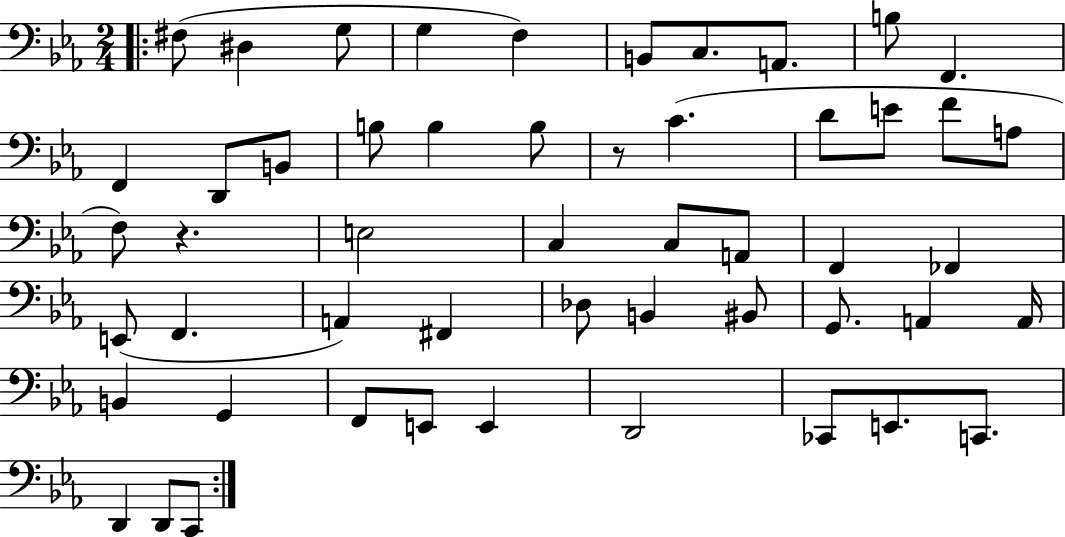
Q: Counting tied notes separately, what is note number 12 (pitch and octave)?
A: D2